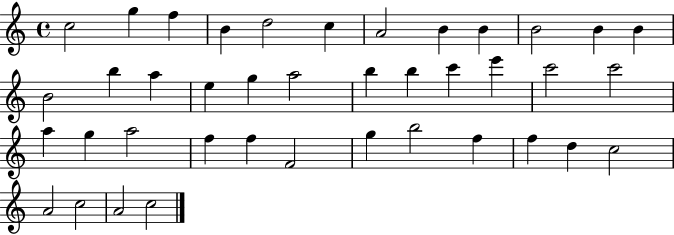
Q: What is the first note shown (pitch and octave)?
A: C5